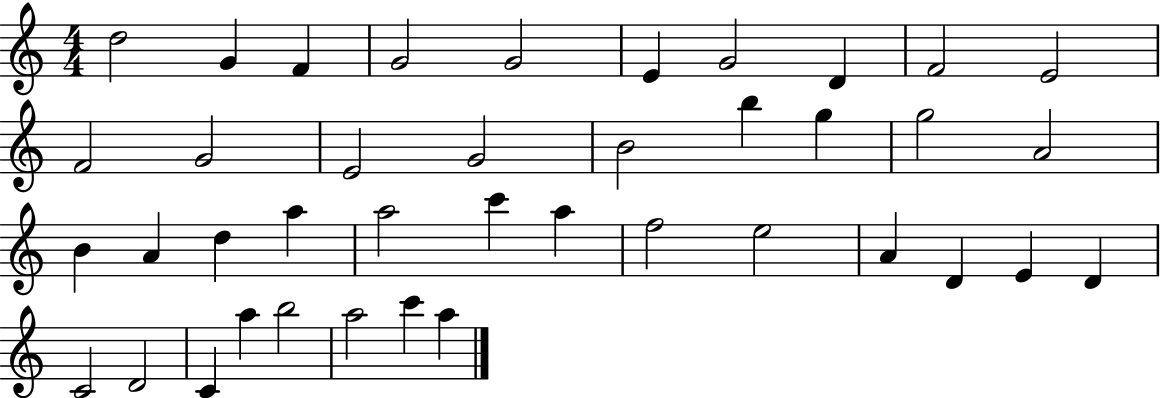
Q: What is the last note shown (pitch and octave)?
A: A5